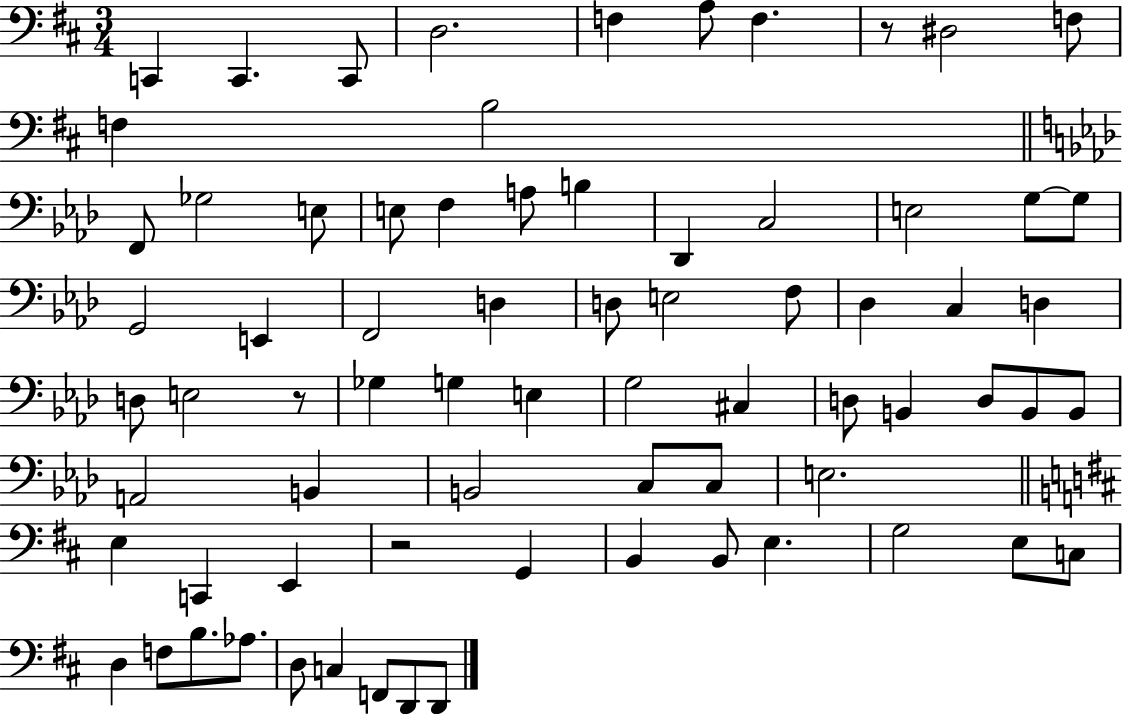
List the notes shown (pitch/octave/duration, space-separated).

C2/q C2/q. C2/e D3/h. F3/q A3/e F3/q. R/e D#3/h F3/e F3/q B3/h F2/e Gb3/h E3/e E3/e F3/q A3/e B3/q Db2/q C3/h E3/h G3/e G3/e G2/h E2/q F2/h D3/q D3/e E3/h F3/e Db3/q C3/q D3/q D3/e E3/h R/e Gb3/q G3/q E3/q G3/h C#3/q D3/e B2/q D3/e B2/e B2/e A2/h B2/q B2/h C3/e C3/e E3/h. E3/q C2/q E2/q R/h G2/q B2/q B2/e E3/q. G3/h E3/e C3/e D3/q F3/e B3/e. Ab3/e. D3/e C3/q F2/e D2/e D2/e